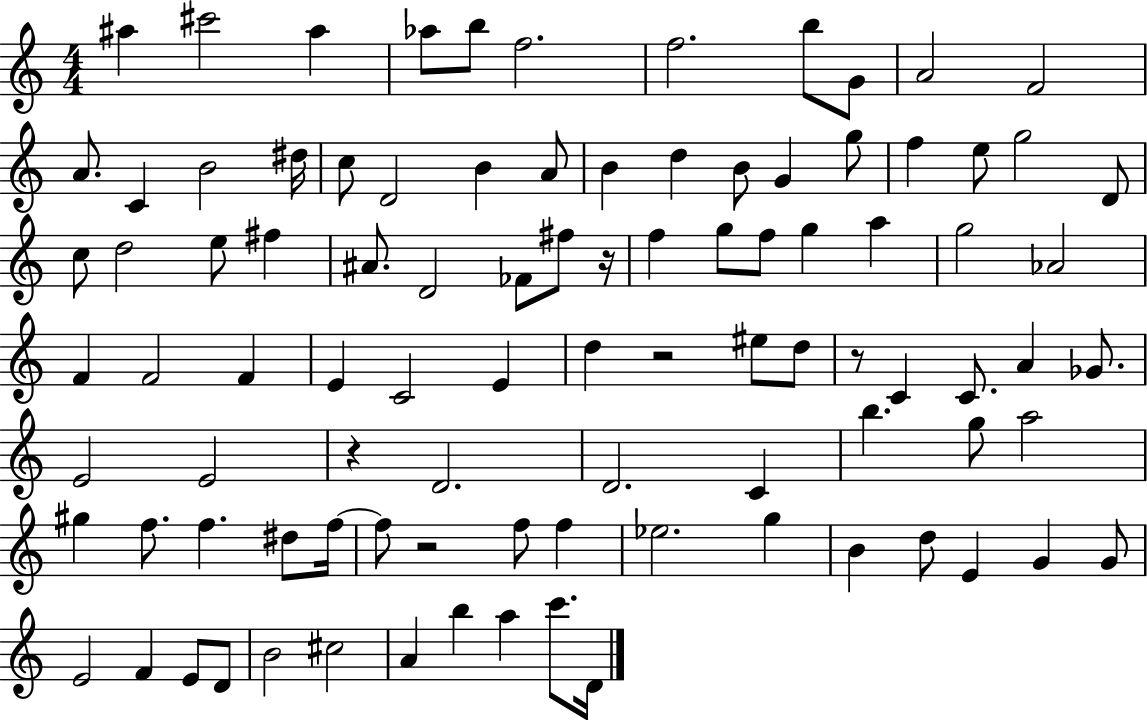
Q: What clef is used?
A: treble